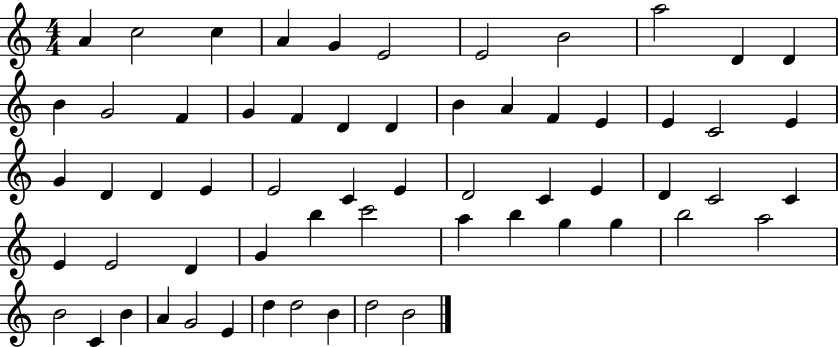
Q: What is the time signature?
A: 4/4